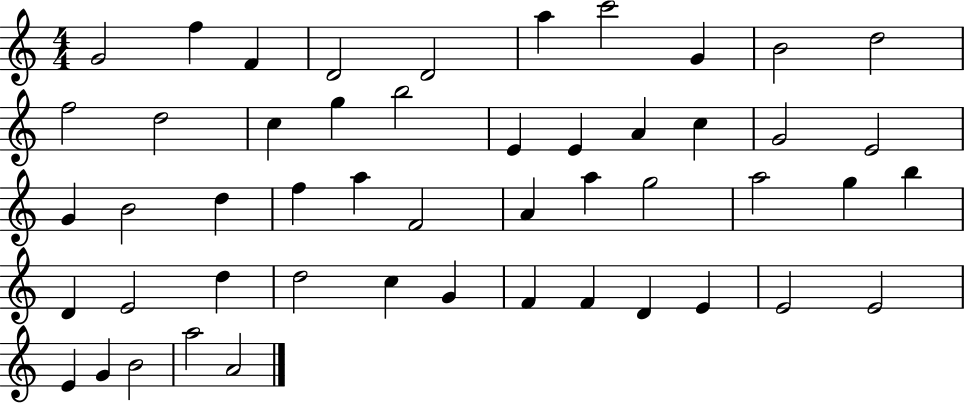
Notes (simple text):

G4/h F5/q F4/q D4/h D4/h A5/q C6/h G4/q B4/h D5/h F5/h D5/h C5/q G5/q B5/h E4/q E4/q A4/q C5/q G4/h E4/h G4/q B4/h D5/q F5/q A5/q F4/h A4/q A5/q G5/h A5/h G5/q B5/q D4/q E4/h D5/q D5/h C5/q G4/q F4/q F4/q D4/q E4/q E4/h E4/h E4/q G4/q B4/h A5/h A4/h